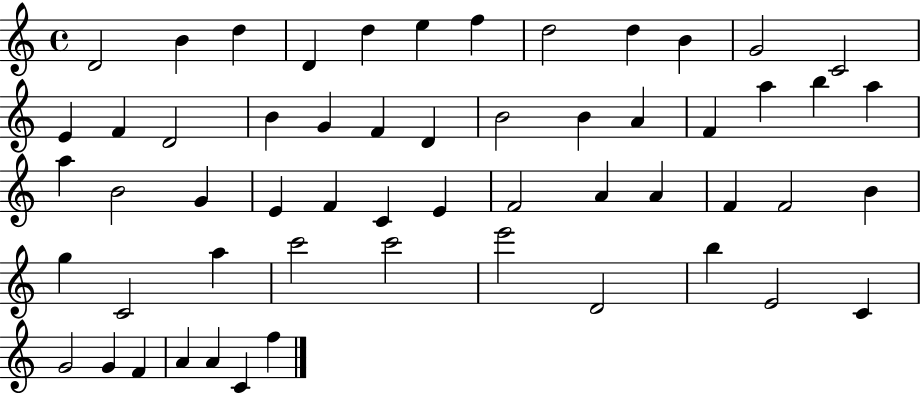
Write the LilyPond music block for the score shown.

{
  \clef treble
  \time 4/4
  \defaultTimeSignature
  \key c \major
  d'2 b'4 d''4 | d'4 d''4 e''4 f''4 | d''2 d''4 b'4 | g'2 c'2 | \break e'4 f'4 d'2 | b'4 g'4 f'4 d'4 | b'2 b'4 a'4 | f'4 a''4 b''4 a''4 | \break a''4 b'2 g'4 | e'4 f'4 c'4 e'4 | f'2 a'4 a'4 | f'4 f'2 b'4 | \break g''4 c'2 a''4 | c'''2 c'''2 | e'''2 d'2 | b''4 e'2 c'4 | \break g'2 g'4 f'4 | a'4 a'4 c'4 f''4 | \bar "|."
}